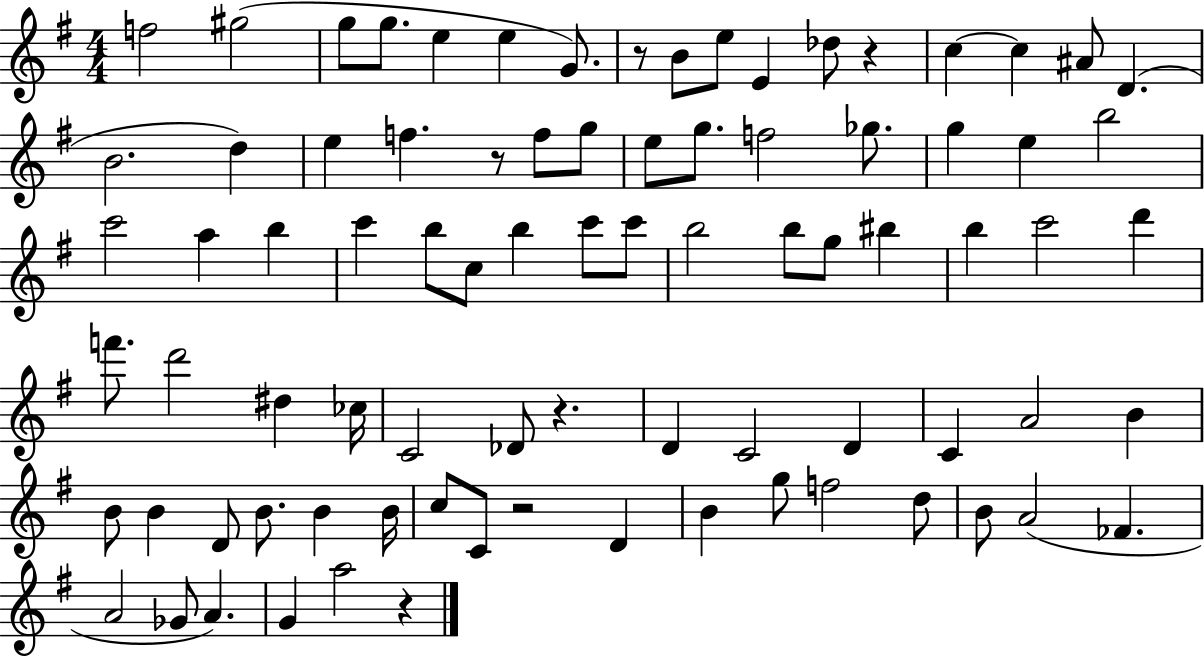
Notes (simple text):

F5/h G#5/h G5/e G5/e. E5/q E5/q G4/e. R/e B4/e E5/e E4/q Db5/e R/q C5/q C5/q A#4/e D4/q. B4/h. D5/q E5/q F5/q. R/e F5/e G5/e E5/e G5/e. F5/h Gb5/e. G5/q E5/q B5/h C6/h A5/q B5/q C6/q B5/e C5/e B5/q C6/e C6/e B5/h B5/e G5/e B#5/q B5/q C6/h D6/q F6/e. D6/h D#5/q Cb5/s C4/h Db4/e R/q. D4/q C4/h D4/q C4/q A4/h B4/q B4/e B4/q D4/e B4/e. B4/q B4/s C5/e C4/e R/h D4/q B4/q G5/e F5/h D5/e B4/e A4/h Fb4/q. A4/h Gb4/e A4/q. G4/q A5/h R/q